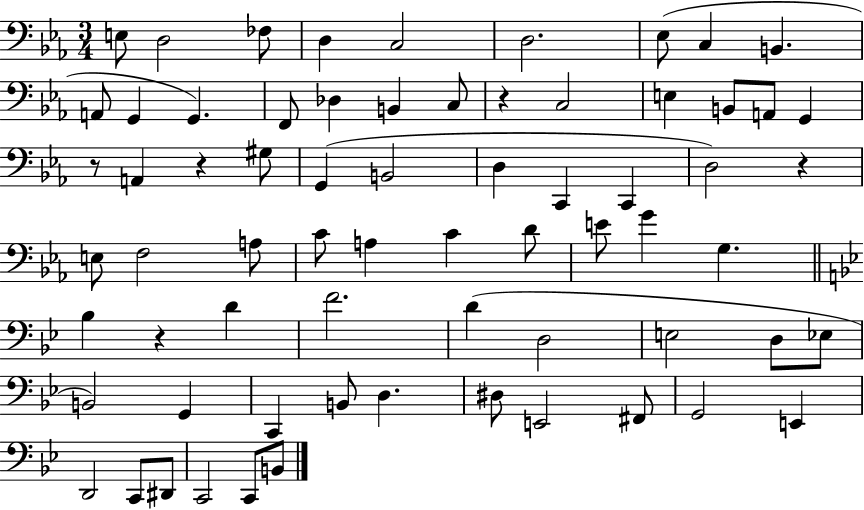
E3/e D3/h Fb3/e D3/q C3/h D3/h. Eb3/e C3/q B2/q. A2/e G2/q G2/q. F2/e Db3/q B2/q C3/e R/q C3/h E3/q B2/e A2/e G2/q R/e A2/q R/q G#3/e G2/q B2/h D3/q C2/q C2/q D3/h R/q E3/e F3/h A3/e C4/e A3/q C4/q D4/e E4/e G4/q G3/q. Bb3/q R/q D4/q F4/h. D4/q D3/h E3/h D3/e Eb3/e B2/h G2/q C2/q B2/e D3/q. D#3/e E2/h F#2/e G2/h E2/q D2/h C2/e D#2/e C2/h C2/e B2/e